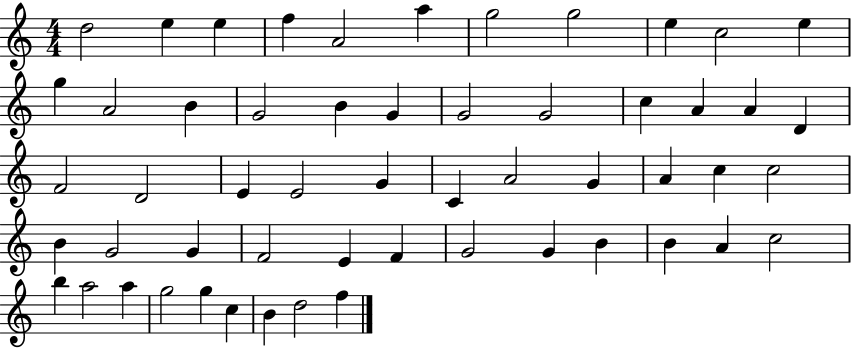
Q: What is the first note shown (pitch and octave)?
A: D5